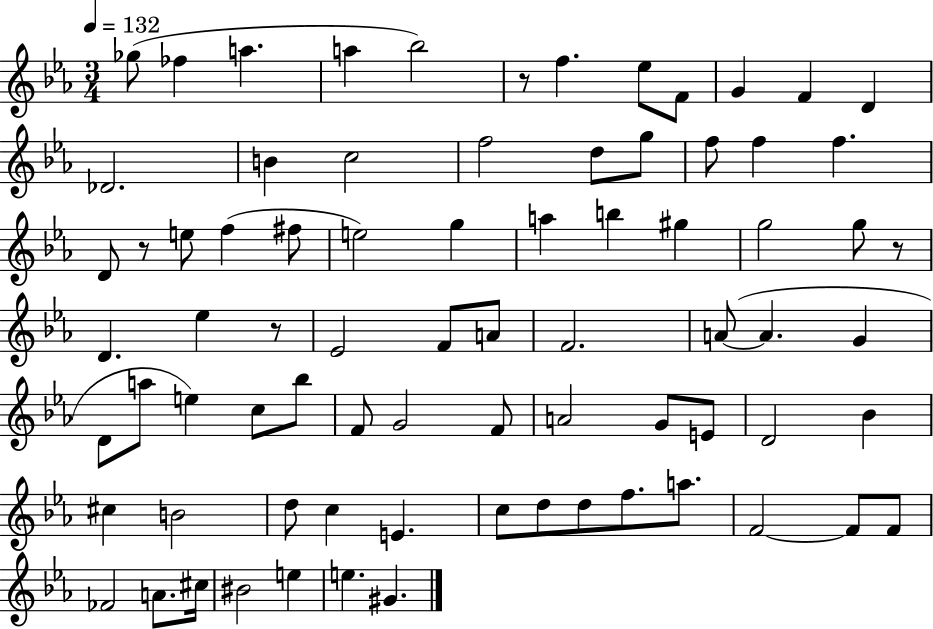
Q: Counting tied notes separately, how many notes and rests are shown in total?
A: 77